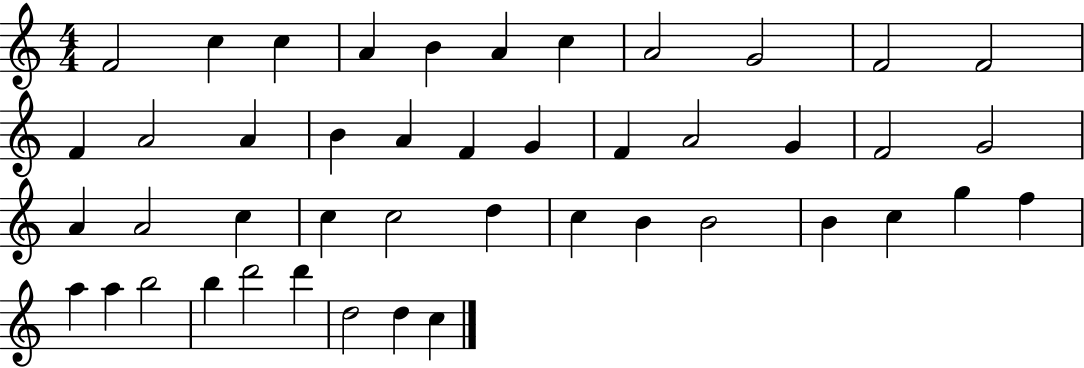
X:1
T:
M:4/4
L:1/8
K:C
F4 c2 c2 | A2 B2 A2 c2 | A4 G4 | F4 F4 |
F2 A4 A2 | B2 A2 F2 G2 | F2 A4 G2 | F4 G4 |
A2 A4 c2 | c2 c4 d2 | c2 B2 B4 | B2 c2 g2 f2 |
a2 a2 b4 | b2 d'4 d'2 | d4 d2 c2 |]